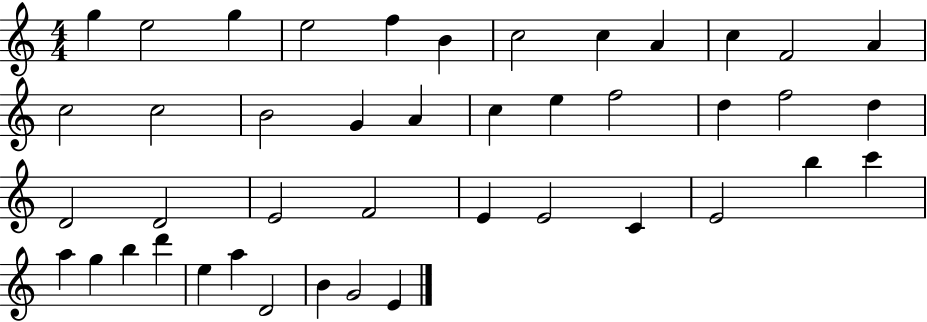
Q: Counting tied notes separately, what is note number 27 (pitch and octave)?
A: F4